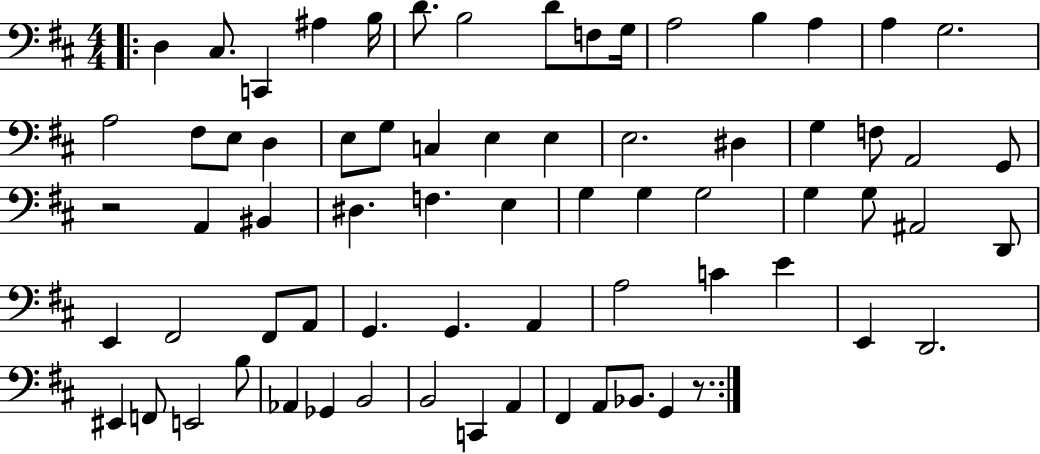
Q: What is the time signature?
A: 4/4